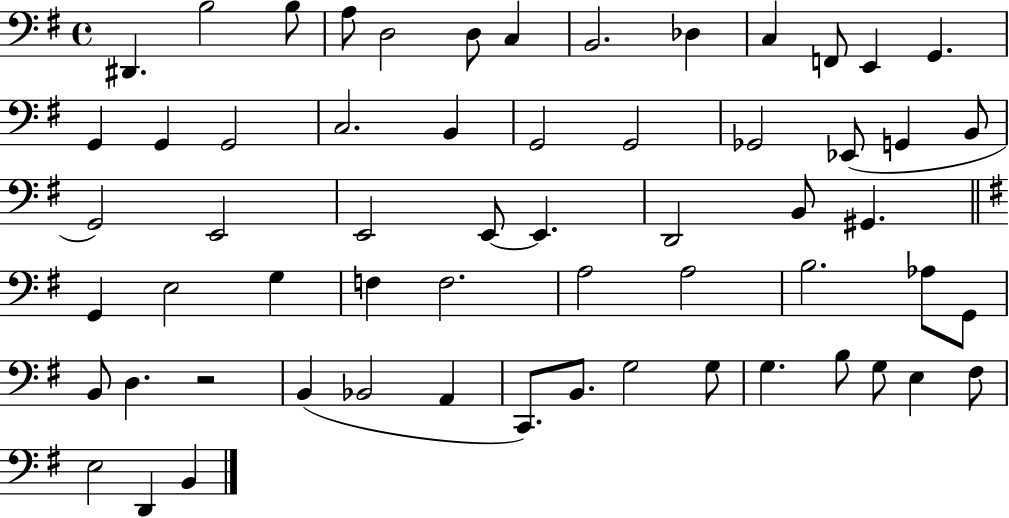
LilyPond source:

{
  \clef bass
  \time 4/4
  \defaultTimeSignature
  \key g \major
  dis,4. b2 b8 | a8 d2 d8 c4 | b,2. des4 | c4 f,8 e,4 g,4. | \break g,4 g,4 g,2 | c2. b,4 | g,2 g,2 | ges,2 ees,8( g,4 b,8 | \break g,2) e,2 | e,2 e,8~ e,4. | d,2 b,8 gis,4. | \bar "||" \break \key g \major g,4 e2 g4 | f4 f2. | a2 a2 | b2. aes8 g,8 | \break b,8 d4. r2 | b,4( bes,2 a,4 | c,8.) b,8. g2 g8 | g4. b8 g8 e4 fis8 | \break e2 d,4 b,4 | \bar "|."
}